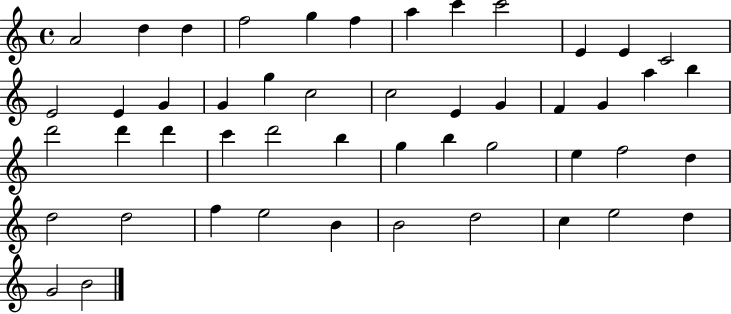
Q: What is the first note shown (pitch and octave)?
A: A4